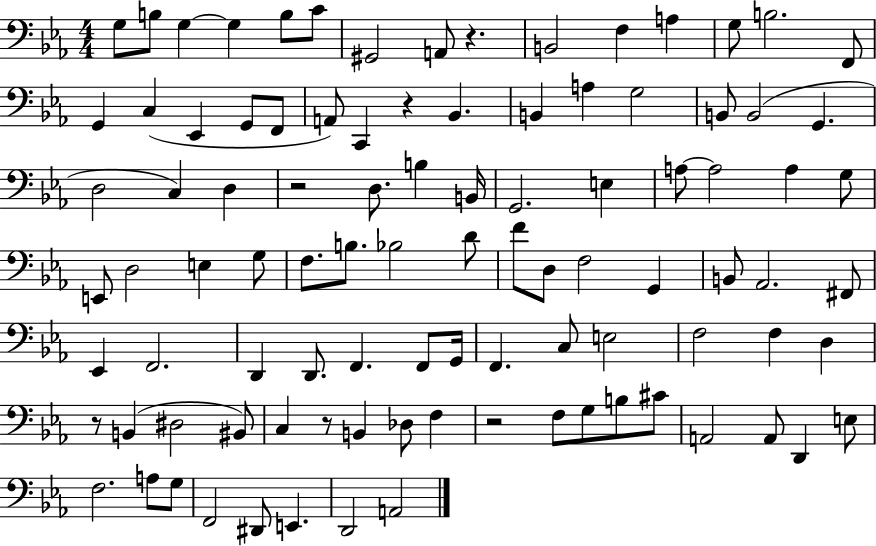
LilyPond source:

{
  \clef bass
  \numericTimeSignature
  \time 4/4
  \key ees \major
  g8 b8 g4~ g4 b8 c'8 | gis,2 a,8 r4. | b,2 f4 a4 | g8 b2. f,8 | \break g,4 c4( ees,4 g,8 f,8 | a,8) c,4 r4 bes,4. | b,4 a4 g2 | b,8 b,2( g,4. | \break d2 c4) d4 | r2 d8. b4 b,16 | g,2. e4 | a8~ a2 a4 g8 | \break e,8 d2 e4 g8 | f8. b8. bes2 d'8 | f'8 d8 f2 g,4 | b,8 aes,2. fis,8 | \break ees,4 f,2. | d,4 d,8. f,4. f,8 g,16 | f,4. c8 e2 | f2 f4 d4 | \break r8 b,4( dis2 bis,8) | c4 r8 b,4 des8 f4 | r2 f8 g8 b8 cis'8 | a,2 a,8 d,4 e8 | \break f2. a8 g8 | f,2 dis,8 e,4. | d,2 a,2 | \bar "|."
}